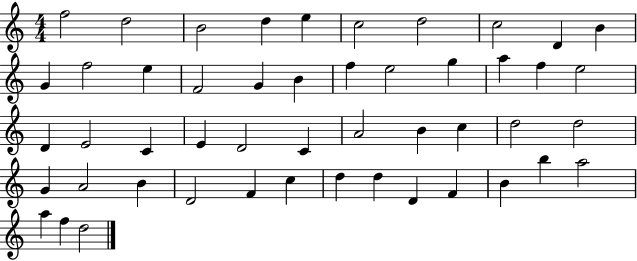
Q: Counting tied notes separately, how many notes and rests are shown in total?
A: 49